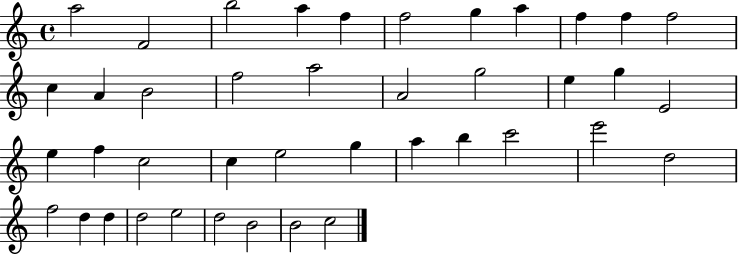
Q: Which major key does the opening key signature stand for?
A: C major